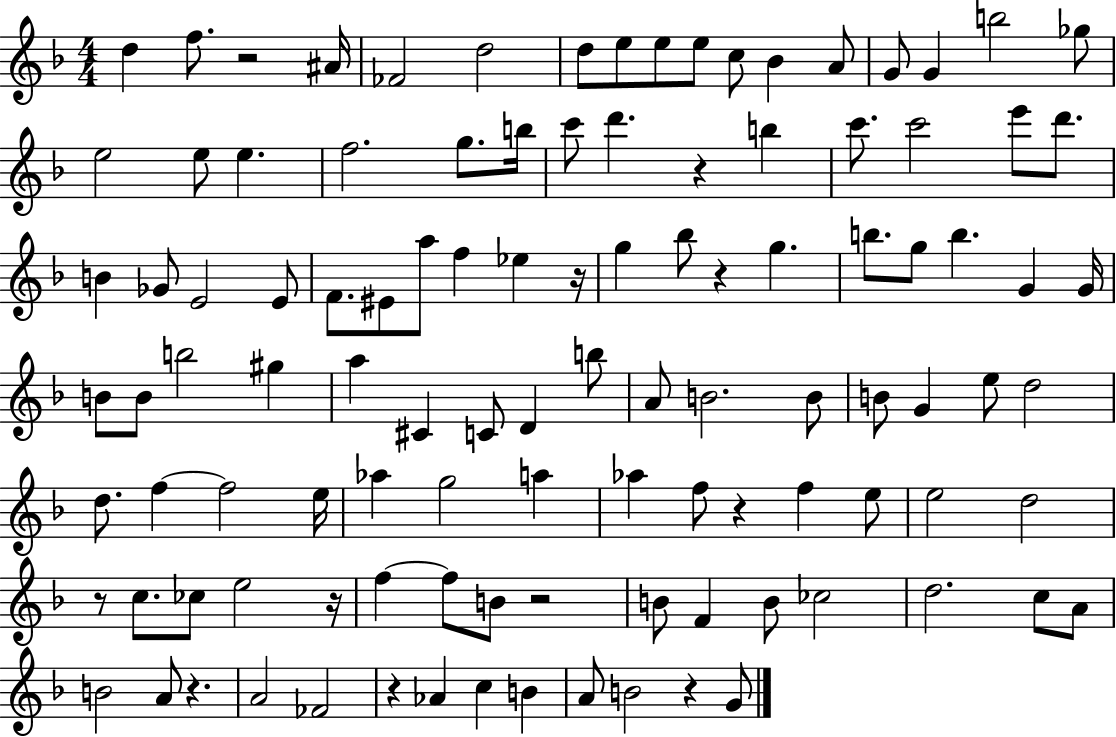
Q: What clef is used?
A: treble